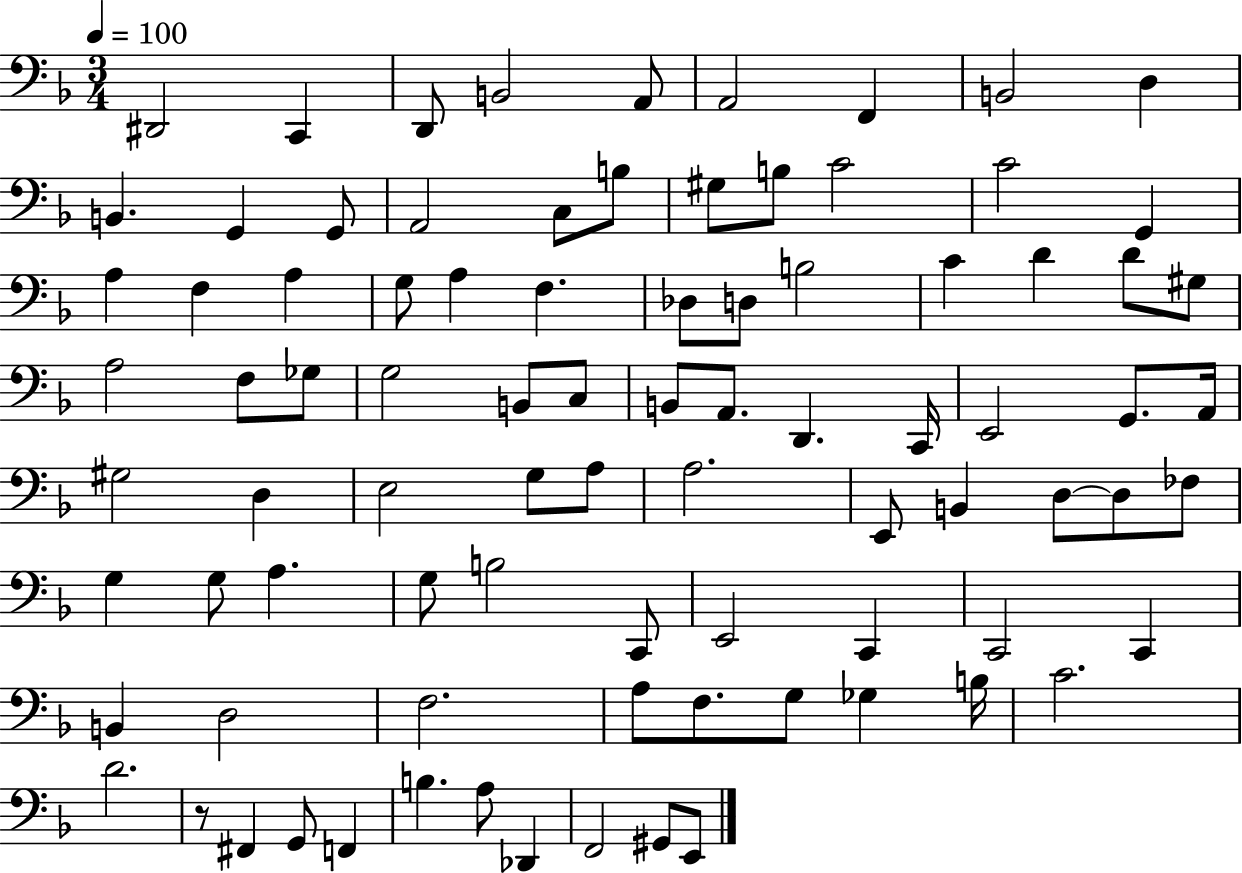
D#2/h C2/q D2/e B2/h A2/e A2/h F2/q B2/h D3/q B2/q. G2/q G2/e A2/h C3/e B3/e G#3/e B3/e C4/h C4/h G2/q A3/q F3/q A3/q G3/e A3/q F3/q. Db3/e D3/e B3/h C4/q D4/q D4/e G#3/e A3/h F3/e Gb3/e G3/h B2/e C3/e B2/e A2/e. D2/q. C2/s E2/h G2/e. A2/s G#3/h D3/q E3/h G3/e A3/e A3/h. E2/e B2/q D3/e D3/e Fb3/e G3/q G3/e A3/q. G3/e B3/h C2/e E2/h C2/q C2/h C2/q B2/q D3/h F3/h. A3/e F3/e. G3/e Gb3/q B3/s C4/h. D4/h. R/e F#2/q G2/e F2/q B3/q. A3/e Db2/q F2/h G#2/e E2/e